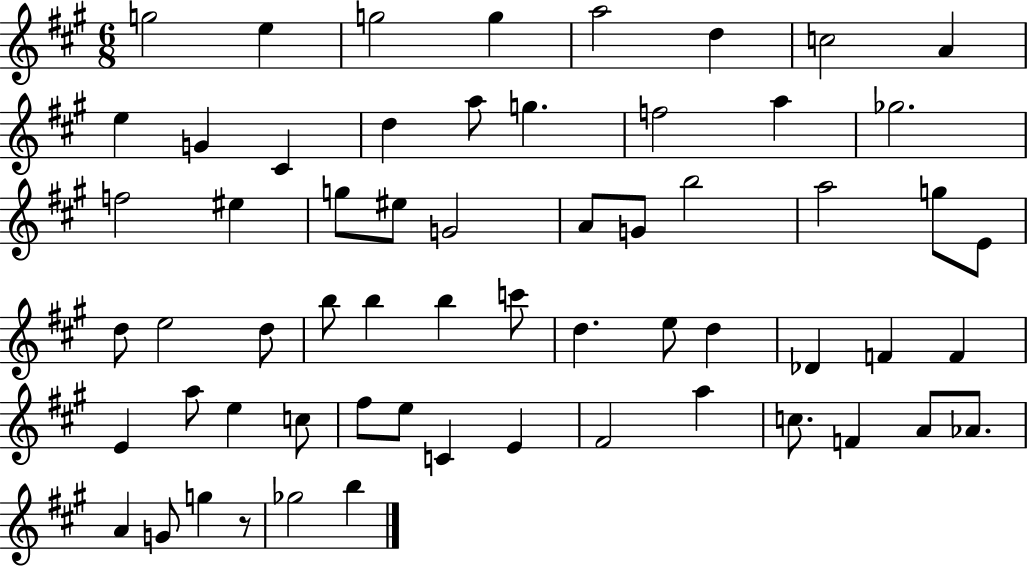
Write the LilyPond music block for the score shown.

{
  \clef treble
  \numericTimeSignature
  \time 6/8
  \key a \major
  g''2 e''4 | g''2 g''4 | a''2 d''4 | c''2 a'4 | \break e''4 g'4 cis'4 | d''4 a''8 g''4. | f''2 a''4 | ges''2. | \break f''2 eis''4 | g''8 eis''8 g'2 | a'8 g'8 b''2 | a''2 g''8 e'8 | \break d''8 e''2 d''8 | b''8 b''4 b''4 c'''8 | d''4. e''8 d''4 | des'4 f'4 f'4 | \break e'4 a''8 e''4 c''8 | fis''8 e''8 c'4 e'4 | fis'2 a''4 | c''8. f'4 a'8 aes'8. | \break a'4 g'8 g''4 r8 | ges''2 b''4 | \bar "|."
}